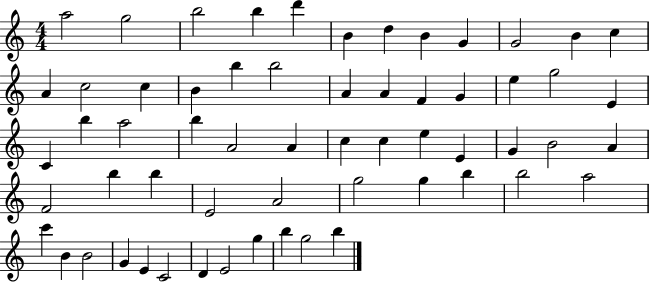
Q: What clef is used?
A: treble